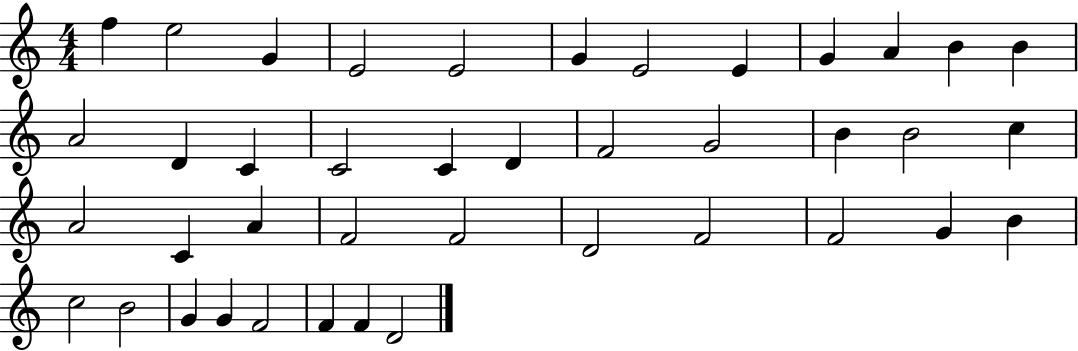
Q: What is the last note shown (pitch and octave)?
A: D4